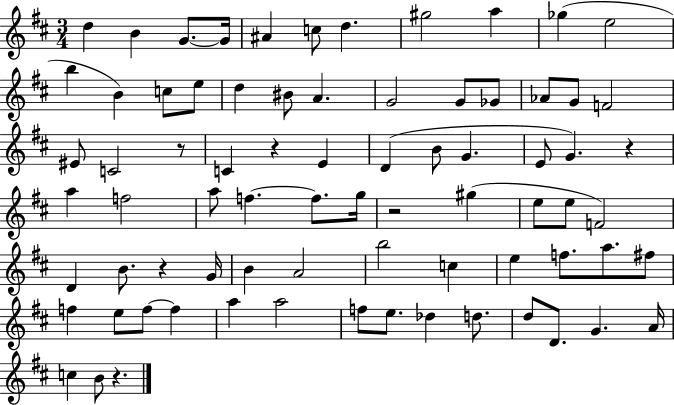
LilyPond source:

{
  \clef treble
  \numericTimeSignature
  \time 3/4
  \key d \major
  d''4 b'4 g'8.~ g'16 | ais'4 c''8 d''4. | gis''2 a''4 | ges''4( e''2 | \break b''4 b'4) c''8 e''8 | d''4 bis'8 a'4. | g'2 g'8 ges'8 | aes'8 g'8 f'2 | \break eis'8 c'2 r8 | c'4 r4 e'4 | d'4( b'8 g'4. | e'8 g'4.) r4 | \break a''4 f''2 | a''8 f''4.~ f''8. g''16 | r2 gis''4( | e''8 e''8 f'2) | \break d'4 b'8. r4 g'16 | b'4 a'2 | b''2 c''4 | e''4 f''8. a''8. fis''8 | \break f''4 e''8 f''8~ f''4 | a''4 a''2 | f''8 e''8. des''4 d''8. | d''8 d'8. g'4. a'16 | \break c''4 b'8 r4. | \bar "|."
}